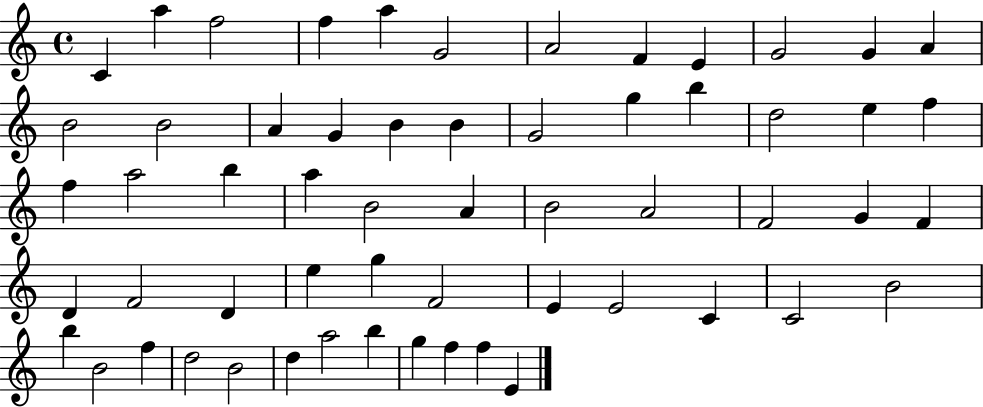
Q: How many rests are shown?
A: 0